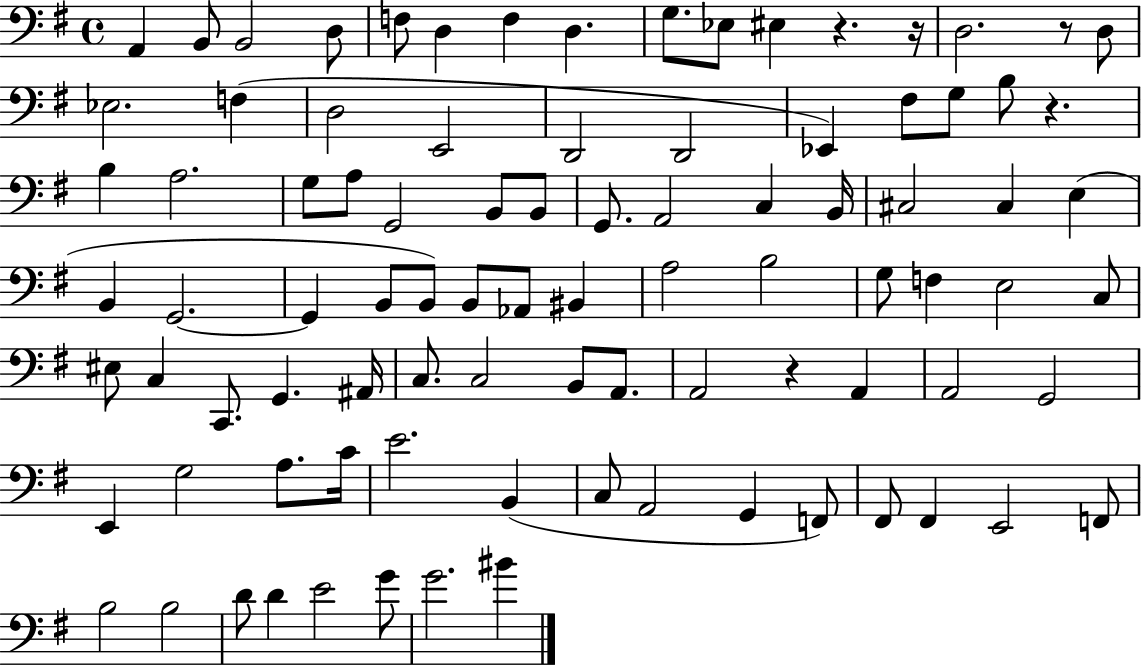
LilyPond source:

{
  \clef bass
  \time 4/4
  \defaultTimeSignature
  \key g \major
  a,4 b,8 b,2 d8 | f8 d4 f4 d4. | g8. ees8 eis4 r4. r16 | d2. r8 d8 | \break ees2. f4( | d2 e,2 | d,2 d,2 | ees,4) fis8 g8 b8 r4. | \break b4 a2. | g8 a8 g,2 b,8 b,8 | g,8. a,2 c4 b,16 | cis2 cis4 e4( | \break b,4 g,2.~ | g,4 b,8 b,8) b,8 aes,8 bis,4 | a2 b2 | g8 f4 e2 c8 | \break eis8 c4 c,8. g,4. ais,16 | c8. c2 b,8 a,8. | a,2 r4 a,4 | a,2 g,2 | \break e,4 g2 a8. c'16 | e'2. b,4( | c8 a,2 g,4 f,8) | fis,8 fis,4 e,2 f,8 | \break b2 b2 | d'8 d'4 e'2 g'8 | g'2. bis'4 | \bar "|."
}